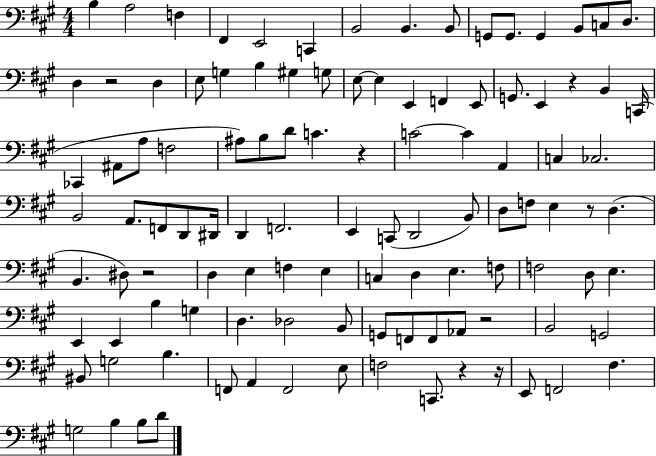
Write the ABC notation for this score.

X:1
T:
M:4/4
L:1/8
K:A clef=bass
B,2 A,4 =F,2 | F,,2 E,,4 =C,,2 | B,,4 B,,3 B,, | =G,, =G,,3/2 =G,,2 B,, =C, D,3/2 |
D,2 z4 D,2 | E, =G,2 B,2 ^G,2 =G, | E,- E,2 E,,2 =F,,2 E,, | =G,,3/2 E,,2 z2 B,,2 (=C,,/2 |
_C,,2 ^A,, =A, =F,4 | ^A,) B, D =C3 z2 | =C4- =C2 A,,2 | =C,2 _C,6 |
B,,4 A,,3/2 =F,, D,, ^D,,/2 | D,,2 =F,,6 | E,,2 (=C,, D,,4 B,,) | D, =F, E,2 z (D,3 |
B,,3 ^D,) z4 | D,2 E,2 =F,2 E,2 | =C,2 D,2 E,3 =F, | =F,4 D, E,3 |
E,,2 E,,2 B,2 =G,2 | D,3 _D,4 B,, | =G,, =F,, =F,, _A,, z4 | B,,4 =G,,4 |
^B,, =G,4 =B,3 | =F,, A,,2 =F,,4 E, | =F,4 =C,,3/2 z2 z/2 | E,, =F,,4 ^F,3 |
=G,4 B,2 B, D |]